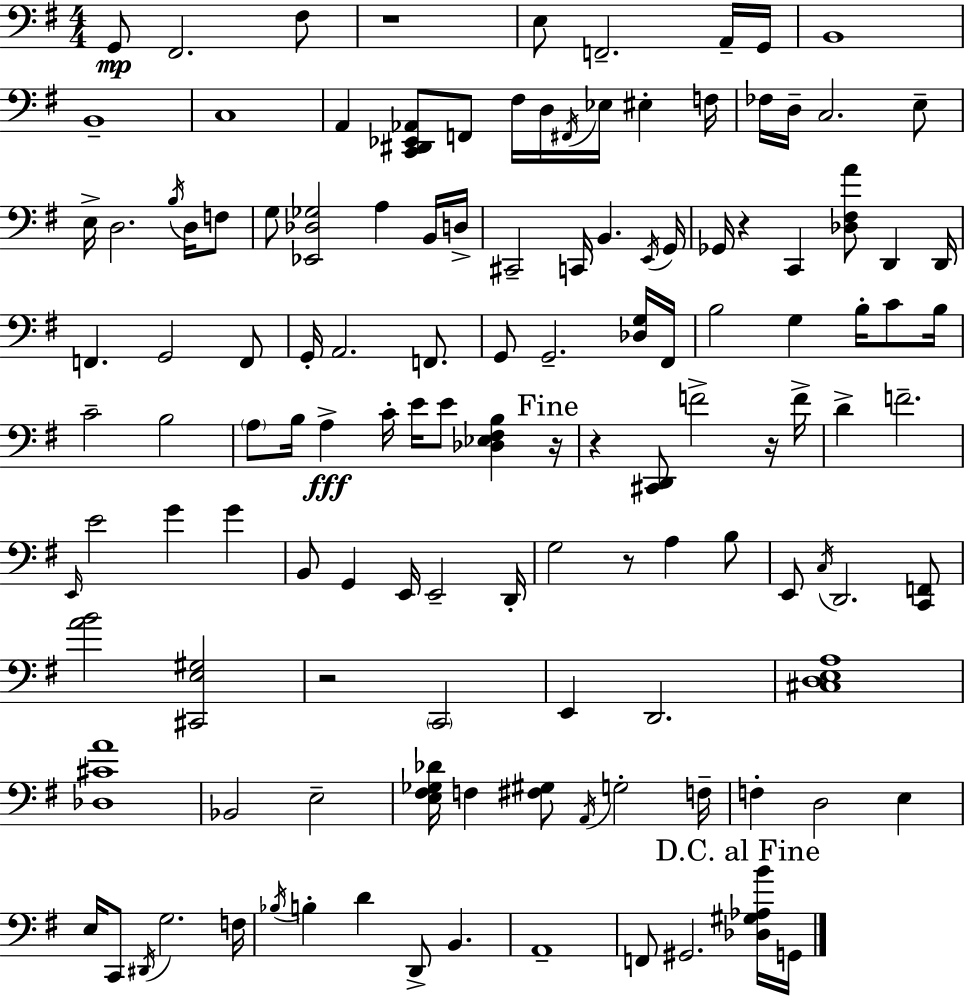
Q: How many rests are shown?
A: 7